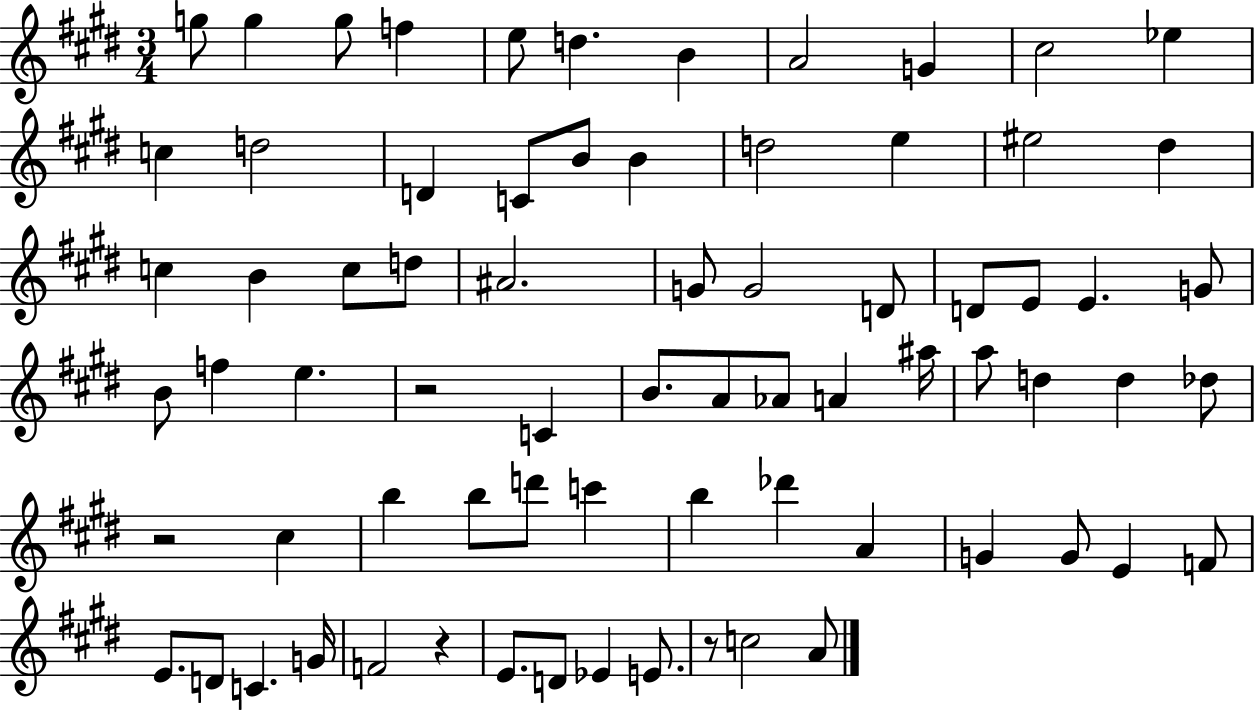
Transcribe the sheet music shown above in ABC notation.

X:1
T:
M:3/4
L:1/8
K:E
=g =g2 =g =f2 | e =d3 B2 | A4 =G2 | c4 _e2 |
=c2 =d4 | =D2 =C B B2 | =d4 e2 | ^e4 d2 |
=c2 B2 =c =d | ^A6 | =G =G4 =D | =D E E3 =G |
B =f2 e3 | z4 =C2 | B3/2 A _A =A2 ^a/2 | a =d2 =d2 _d |
z4 c2 | b2 b =d' =c'2 | b2 _d'2 A2 | =G2 =G E2 =F |
E3/2 =D =C3 =G/2 | =F4 z2 | E3/2 =D _E2 =E3/2 | z =c4 A |]